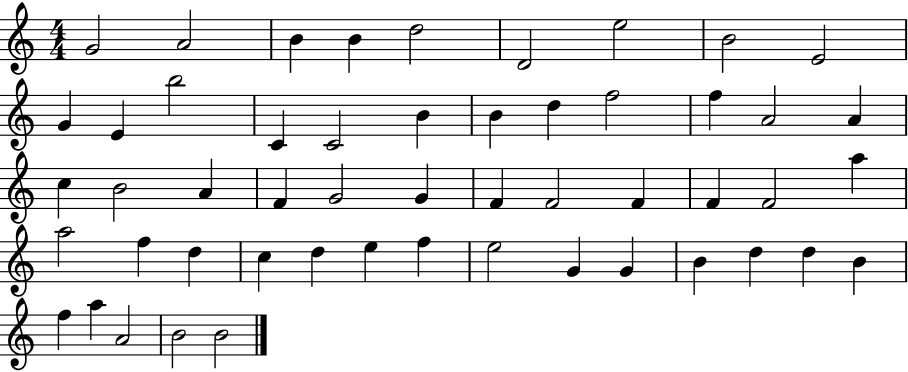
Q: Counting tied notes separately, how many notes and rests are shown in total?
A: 52